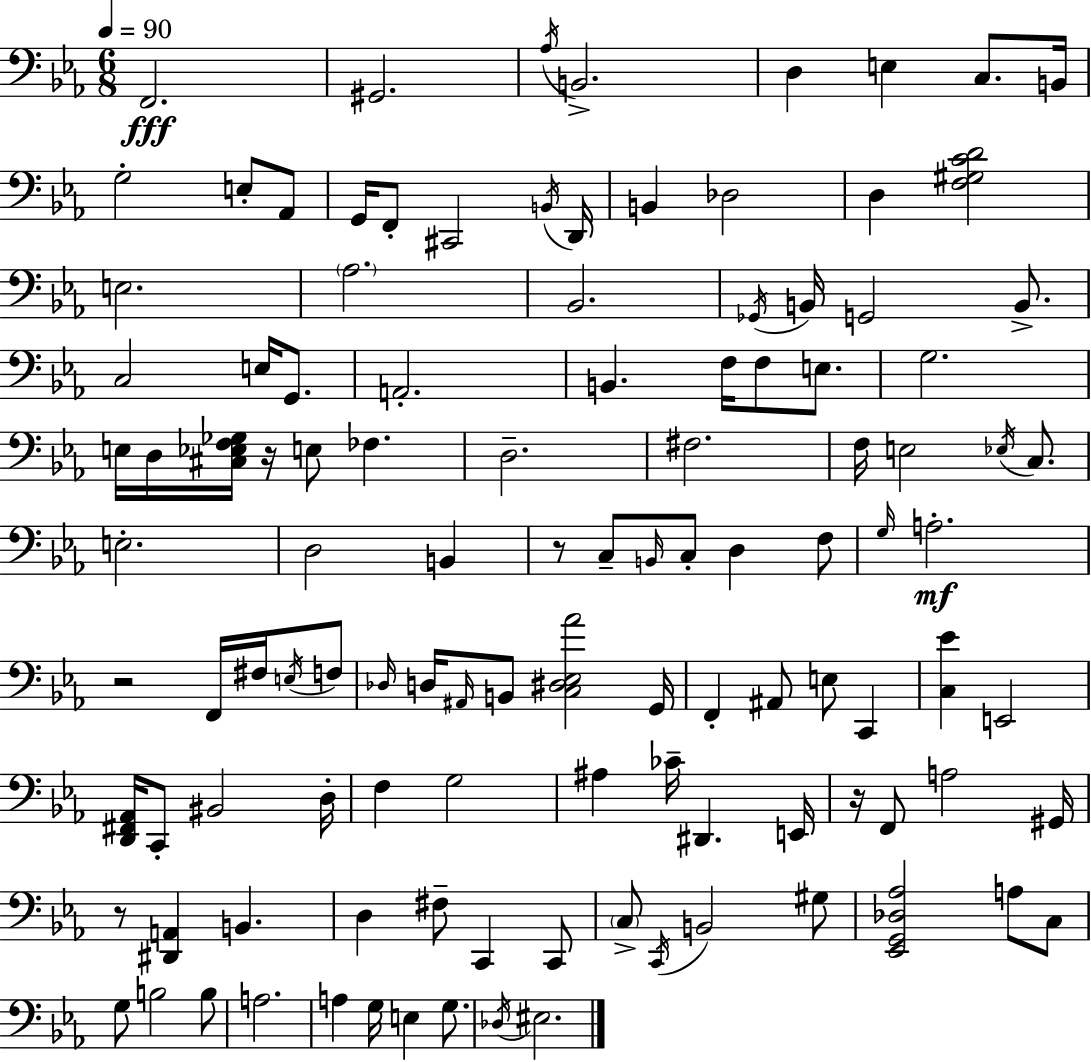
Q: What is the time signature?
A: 6/8